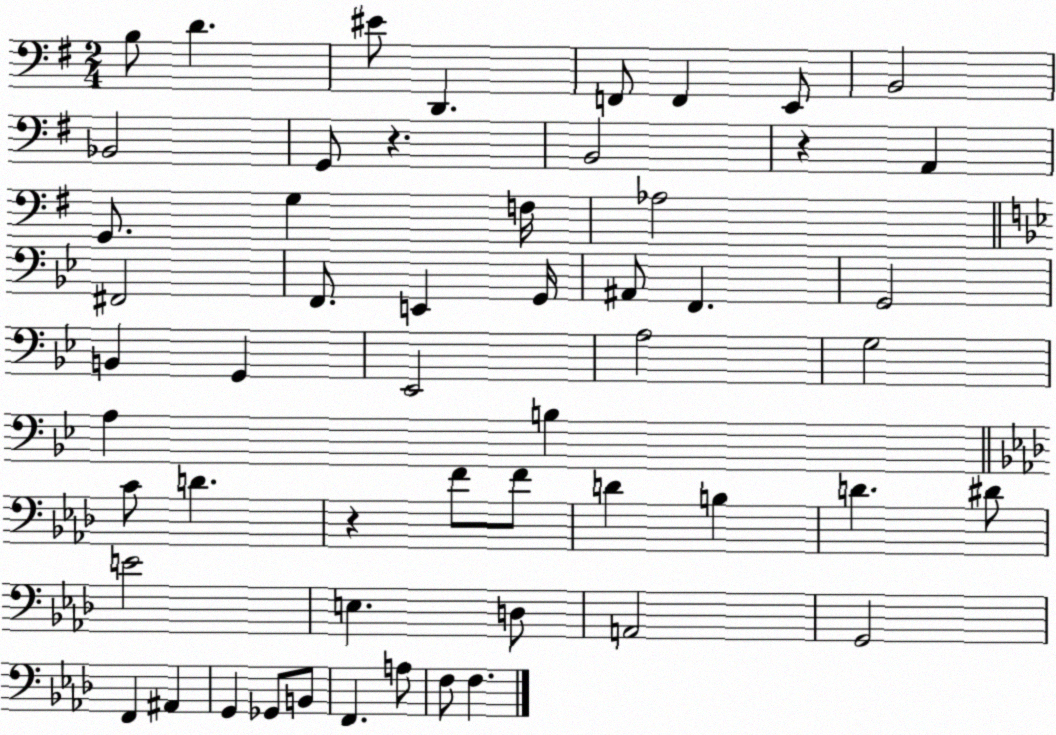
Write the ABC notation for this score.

X:1
T:
M:2/4
L:1/8
K:G clef=bass
B, D3 | ^E D,,3 | =F,, =F,,2 E,, | B,,4 |
_B,,4 | G,, z3 | B,,4 | z2 A,,2 |
G,,3/2 G,2 =F,/2 | _A,4 ||
K:Bb clef=bass
^F,,4 | F,,3/2 =E,,2 G,,/2 | ^A,, F,,3 | G,,4 |
=B,,2 G,,2 | E,,4 | A,4 | G,4 |
A,2 =B,2 ||
K:Fm clef=bass
C =D3 | z2 F F | =D2 =B,2 | =D3 ^D |
=E4 | =E,3 =D, | =A,,4 | G,,4 |
F,,2 ^A,,2 | G,,2 _G,, =B,, | F,,3 =A, | F, F,3 |]